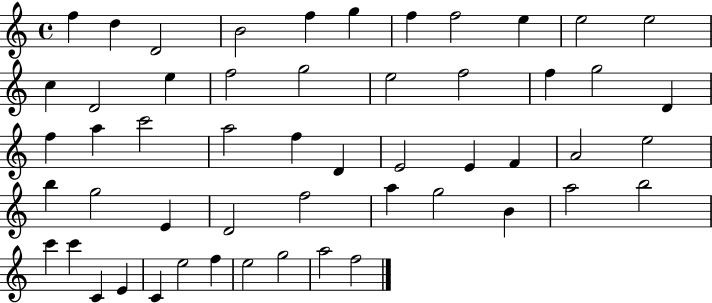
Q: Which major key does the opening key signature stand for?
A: C major